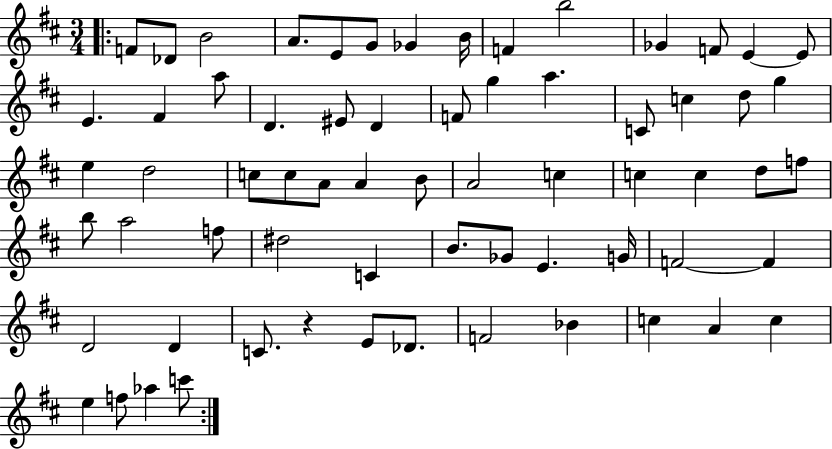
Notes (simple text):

F4/e Db4/e B4/h A4/e. E4/e G4/e Gb4/q B4/s F4/q B5/h Gb4/q F4/e E4/q E4/e E4/q. F#4/q A5/e D4/q. E#4/e D4/q F4/e G5/q A5/q. C4/e C5/q D5/e G5/q E5/q D5/h C5/e C5/e A4/e A4/q B4/e A4/h C5/q C5/q C5/q D5/e F5/e B5/e A5/h F5/e D#5/h C4/q B4/e. Gb4/e E4/q. G4/s F4/h F4/q D4/h D4/q C4/e. R/q E4/e Db4/e. F4/h Bb4/q C5/q A4/q C5/q E5/q F5/e Ab5/q C6/e